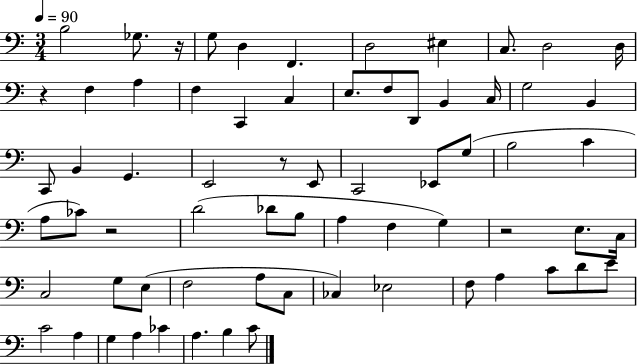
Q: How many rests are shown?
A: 5